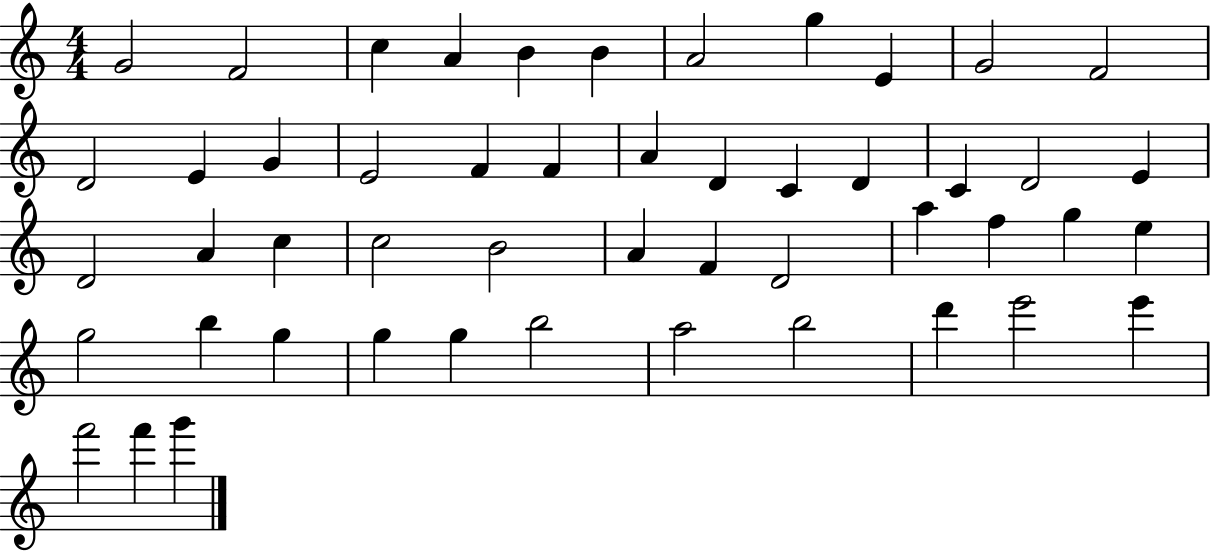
G4/h F4/h C5/q A4/q B4/q B4/q A4/h G5/q E4/q G4/h F4/h D4/h E4/q G4/q E4/h F4/q F4/q A4/q D4/q C4/q D4/q C4/q D4/h E4/q D4/h A4/q C5/q C5/h B4/h A4/q F4/q D4/h A5/q F5/q G5/q E5/q G5/h B5/q G5/q G5/q G5/q B5/h A5/h B5/h D6/q E6/h E6/q F6/h F6/q G6/q